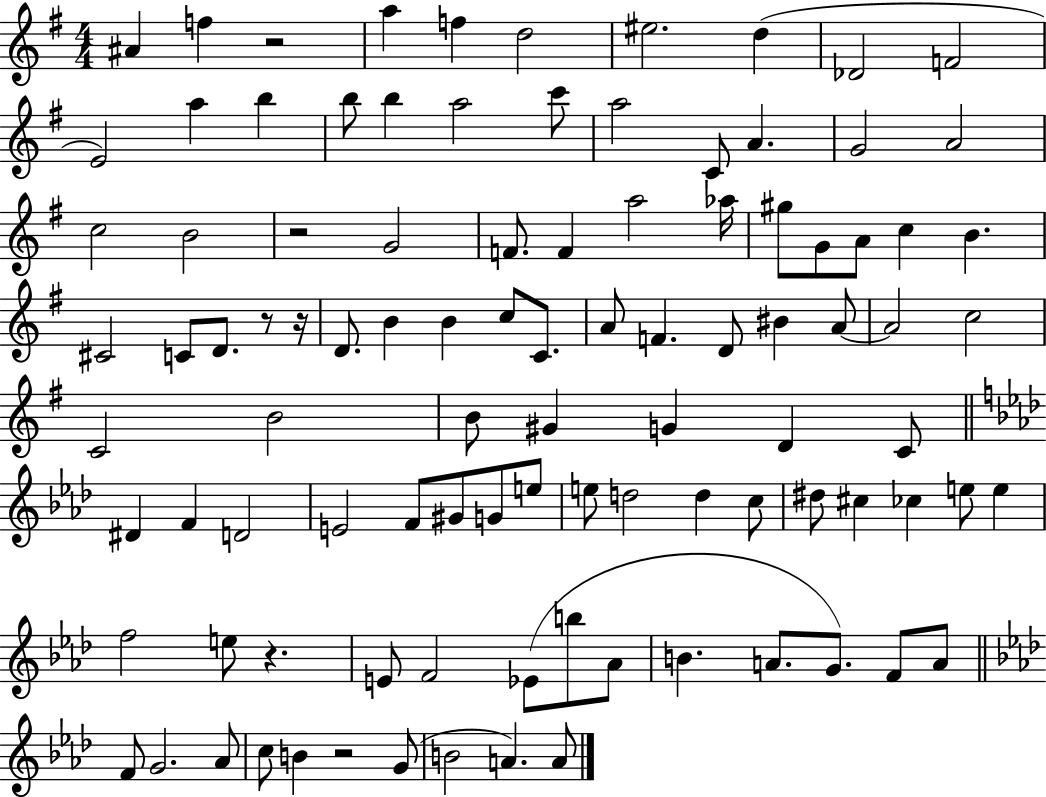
{
  \clef treble
  \numericTimeSignature
  \time 4/4
  \key g \major
  ais'4 f''4 r2 | a''4 f''4 d''2 | eis''2. d''4( | des'2 f'2 | \break e'2) a''4 b''4 | b''8 b''4 a''2 c'''8 | a''2 c'8 a'4. | g'2 a'2 | \break c''2 b'2 | r2 g'2 | f'8. f'4 a''2 aes''16 | gis''8 g'8 a'8 c''4 b'4. | \break cis'2 c'8 d'8. r8 r16 | d'8. b'4 b'4 c''8 c'8. | a'8 f'4. d'8 bis'4 a'8~ | a'2 c''2 | \break c'2 b'2 | b'8 gis'4 g'4 d'4 c'8 | \bar "||" \break \key f \minor dis'4 f'4 d'2 | e'2 f'8 gis'8 g'8 e''8 | e''8 d''2 d''4 c''8 | dis''8 cis''4 ces''4 e''8 e''4 | \break f''2 e''8 r4. | e'8 f'2 ees'8( b''8 aes'8 | b'4. a'8. g'8.) f'8 a'8 | \bar "||" \break \key aes \major f'8 g'2. aes'8 | c''8 b'4 r2 g'8( | b'2 a'4.) a'8 | \bar "|."
}